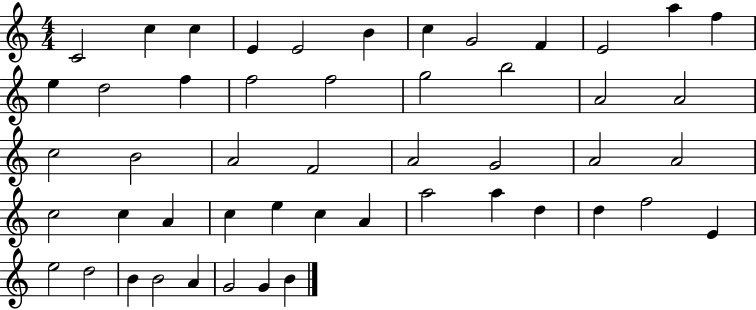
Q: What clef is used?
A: treble